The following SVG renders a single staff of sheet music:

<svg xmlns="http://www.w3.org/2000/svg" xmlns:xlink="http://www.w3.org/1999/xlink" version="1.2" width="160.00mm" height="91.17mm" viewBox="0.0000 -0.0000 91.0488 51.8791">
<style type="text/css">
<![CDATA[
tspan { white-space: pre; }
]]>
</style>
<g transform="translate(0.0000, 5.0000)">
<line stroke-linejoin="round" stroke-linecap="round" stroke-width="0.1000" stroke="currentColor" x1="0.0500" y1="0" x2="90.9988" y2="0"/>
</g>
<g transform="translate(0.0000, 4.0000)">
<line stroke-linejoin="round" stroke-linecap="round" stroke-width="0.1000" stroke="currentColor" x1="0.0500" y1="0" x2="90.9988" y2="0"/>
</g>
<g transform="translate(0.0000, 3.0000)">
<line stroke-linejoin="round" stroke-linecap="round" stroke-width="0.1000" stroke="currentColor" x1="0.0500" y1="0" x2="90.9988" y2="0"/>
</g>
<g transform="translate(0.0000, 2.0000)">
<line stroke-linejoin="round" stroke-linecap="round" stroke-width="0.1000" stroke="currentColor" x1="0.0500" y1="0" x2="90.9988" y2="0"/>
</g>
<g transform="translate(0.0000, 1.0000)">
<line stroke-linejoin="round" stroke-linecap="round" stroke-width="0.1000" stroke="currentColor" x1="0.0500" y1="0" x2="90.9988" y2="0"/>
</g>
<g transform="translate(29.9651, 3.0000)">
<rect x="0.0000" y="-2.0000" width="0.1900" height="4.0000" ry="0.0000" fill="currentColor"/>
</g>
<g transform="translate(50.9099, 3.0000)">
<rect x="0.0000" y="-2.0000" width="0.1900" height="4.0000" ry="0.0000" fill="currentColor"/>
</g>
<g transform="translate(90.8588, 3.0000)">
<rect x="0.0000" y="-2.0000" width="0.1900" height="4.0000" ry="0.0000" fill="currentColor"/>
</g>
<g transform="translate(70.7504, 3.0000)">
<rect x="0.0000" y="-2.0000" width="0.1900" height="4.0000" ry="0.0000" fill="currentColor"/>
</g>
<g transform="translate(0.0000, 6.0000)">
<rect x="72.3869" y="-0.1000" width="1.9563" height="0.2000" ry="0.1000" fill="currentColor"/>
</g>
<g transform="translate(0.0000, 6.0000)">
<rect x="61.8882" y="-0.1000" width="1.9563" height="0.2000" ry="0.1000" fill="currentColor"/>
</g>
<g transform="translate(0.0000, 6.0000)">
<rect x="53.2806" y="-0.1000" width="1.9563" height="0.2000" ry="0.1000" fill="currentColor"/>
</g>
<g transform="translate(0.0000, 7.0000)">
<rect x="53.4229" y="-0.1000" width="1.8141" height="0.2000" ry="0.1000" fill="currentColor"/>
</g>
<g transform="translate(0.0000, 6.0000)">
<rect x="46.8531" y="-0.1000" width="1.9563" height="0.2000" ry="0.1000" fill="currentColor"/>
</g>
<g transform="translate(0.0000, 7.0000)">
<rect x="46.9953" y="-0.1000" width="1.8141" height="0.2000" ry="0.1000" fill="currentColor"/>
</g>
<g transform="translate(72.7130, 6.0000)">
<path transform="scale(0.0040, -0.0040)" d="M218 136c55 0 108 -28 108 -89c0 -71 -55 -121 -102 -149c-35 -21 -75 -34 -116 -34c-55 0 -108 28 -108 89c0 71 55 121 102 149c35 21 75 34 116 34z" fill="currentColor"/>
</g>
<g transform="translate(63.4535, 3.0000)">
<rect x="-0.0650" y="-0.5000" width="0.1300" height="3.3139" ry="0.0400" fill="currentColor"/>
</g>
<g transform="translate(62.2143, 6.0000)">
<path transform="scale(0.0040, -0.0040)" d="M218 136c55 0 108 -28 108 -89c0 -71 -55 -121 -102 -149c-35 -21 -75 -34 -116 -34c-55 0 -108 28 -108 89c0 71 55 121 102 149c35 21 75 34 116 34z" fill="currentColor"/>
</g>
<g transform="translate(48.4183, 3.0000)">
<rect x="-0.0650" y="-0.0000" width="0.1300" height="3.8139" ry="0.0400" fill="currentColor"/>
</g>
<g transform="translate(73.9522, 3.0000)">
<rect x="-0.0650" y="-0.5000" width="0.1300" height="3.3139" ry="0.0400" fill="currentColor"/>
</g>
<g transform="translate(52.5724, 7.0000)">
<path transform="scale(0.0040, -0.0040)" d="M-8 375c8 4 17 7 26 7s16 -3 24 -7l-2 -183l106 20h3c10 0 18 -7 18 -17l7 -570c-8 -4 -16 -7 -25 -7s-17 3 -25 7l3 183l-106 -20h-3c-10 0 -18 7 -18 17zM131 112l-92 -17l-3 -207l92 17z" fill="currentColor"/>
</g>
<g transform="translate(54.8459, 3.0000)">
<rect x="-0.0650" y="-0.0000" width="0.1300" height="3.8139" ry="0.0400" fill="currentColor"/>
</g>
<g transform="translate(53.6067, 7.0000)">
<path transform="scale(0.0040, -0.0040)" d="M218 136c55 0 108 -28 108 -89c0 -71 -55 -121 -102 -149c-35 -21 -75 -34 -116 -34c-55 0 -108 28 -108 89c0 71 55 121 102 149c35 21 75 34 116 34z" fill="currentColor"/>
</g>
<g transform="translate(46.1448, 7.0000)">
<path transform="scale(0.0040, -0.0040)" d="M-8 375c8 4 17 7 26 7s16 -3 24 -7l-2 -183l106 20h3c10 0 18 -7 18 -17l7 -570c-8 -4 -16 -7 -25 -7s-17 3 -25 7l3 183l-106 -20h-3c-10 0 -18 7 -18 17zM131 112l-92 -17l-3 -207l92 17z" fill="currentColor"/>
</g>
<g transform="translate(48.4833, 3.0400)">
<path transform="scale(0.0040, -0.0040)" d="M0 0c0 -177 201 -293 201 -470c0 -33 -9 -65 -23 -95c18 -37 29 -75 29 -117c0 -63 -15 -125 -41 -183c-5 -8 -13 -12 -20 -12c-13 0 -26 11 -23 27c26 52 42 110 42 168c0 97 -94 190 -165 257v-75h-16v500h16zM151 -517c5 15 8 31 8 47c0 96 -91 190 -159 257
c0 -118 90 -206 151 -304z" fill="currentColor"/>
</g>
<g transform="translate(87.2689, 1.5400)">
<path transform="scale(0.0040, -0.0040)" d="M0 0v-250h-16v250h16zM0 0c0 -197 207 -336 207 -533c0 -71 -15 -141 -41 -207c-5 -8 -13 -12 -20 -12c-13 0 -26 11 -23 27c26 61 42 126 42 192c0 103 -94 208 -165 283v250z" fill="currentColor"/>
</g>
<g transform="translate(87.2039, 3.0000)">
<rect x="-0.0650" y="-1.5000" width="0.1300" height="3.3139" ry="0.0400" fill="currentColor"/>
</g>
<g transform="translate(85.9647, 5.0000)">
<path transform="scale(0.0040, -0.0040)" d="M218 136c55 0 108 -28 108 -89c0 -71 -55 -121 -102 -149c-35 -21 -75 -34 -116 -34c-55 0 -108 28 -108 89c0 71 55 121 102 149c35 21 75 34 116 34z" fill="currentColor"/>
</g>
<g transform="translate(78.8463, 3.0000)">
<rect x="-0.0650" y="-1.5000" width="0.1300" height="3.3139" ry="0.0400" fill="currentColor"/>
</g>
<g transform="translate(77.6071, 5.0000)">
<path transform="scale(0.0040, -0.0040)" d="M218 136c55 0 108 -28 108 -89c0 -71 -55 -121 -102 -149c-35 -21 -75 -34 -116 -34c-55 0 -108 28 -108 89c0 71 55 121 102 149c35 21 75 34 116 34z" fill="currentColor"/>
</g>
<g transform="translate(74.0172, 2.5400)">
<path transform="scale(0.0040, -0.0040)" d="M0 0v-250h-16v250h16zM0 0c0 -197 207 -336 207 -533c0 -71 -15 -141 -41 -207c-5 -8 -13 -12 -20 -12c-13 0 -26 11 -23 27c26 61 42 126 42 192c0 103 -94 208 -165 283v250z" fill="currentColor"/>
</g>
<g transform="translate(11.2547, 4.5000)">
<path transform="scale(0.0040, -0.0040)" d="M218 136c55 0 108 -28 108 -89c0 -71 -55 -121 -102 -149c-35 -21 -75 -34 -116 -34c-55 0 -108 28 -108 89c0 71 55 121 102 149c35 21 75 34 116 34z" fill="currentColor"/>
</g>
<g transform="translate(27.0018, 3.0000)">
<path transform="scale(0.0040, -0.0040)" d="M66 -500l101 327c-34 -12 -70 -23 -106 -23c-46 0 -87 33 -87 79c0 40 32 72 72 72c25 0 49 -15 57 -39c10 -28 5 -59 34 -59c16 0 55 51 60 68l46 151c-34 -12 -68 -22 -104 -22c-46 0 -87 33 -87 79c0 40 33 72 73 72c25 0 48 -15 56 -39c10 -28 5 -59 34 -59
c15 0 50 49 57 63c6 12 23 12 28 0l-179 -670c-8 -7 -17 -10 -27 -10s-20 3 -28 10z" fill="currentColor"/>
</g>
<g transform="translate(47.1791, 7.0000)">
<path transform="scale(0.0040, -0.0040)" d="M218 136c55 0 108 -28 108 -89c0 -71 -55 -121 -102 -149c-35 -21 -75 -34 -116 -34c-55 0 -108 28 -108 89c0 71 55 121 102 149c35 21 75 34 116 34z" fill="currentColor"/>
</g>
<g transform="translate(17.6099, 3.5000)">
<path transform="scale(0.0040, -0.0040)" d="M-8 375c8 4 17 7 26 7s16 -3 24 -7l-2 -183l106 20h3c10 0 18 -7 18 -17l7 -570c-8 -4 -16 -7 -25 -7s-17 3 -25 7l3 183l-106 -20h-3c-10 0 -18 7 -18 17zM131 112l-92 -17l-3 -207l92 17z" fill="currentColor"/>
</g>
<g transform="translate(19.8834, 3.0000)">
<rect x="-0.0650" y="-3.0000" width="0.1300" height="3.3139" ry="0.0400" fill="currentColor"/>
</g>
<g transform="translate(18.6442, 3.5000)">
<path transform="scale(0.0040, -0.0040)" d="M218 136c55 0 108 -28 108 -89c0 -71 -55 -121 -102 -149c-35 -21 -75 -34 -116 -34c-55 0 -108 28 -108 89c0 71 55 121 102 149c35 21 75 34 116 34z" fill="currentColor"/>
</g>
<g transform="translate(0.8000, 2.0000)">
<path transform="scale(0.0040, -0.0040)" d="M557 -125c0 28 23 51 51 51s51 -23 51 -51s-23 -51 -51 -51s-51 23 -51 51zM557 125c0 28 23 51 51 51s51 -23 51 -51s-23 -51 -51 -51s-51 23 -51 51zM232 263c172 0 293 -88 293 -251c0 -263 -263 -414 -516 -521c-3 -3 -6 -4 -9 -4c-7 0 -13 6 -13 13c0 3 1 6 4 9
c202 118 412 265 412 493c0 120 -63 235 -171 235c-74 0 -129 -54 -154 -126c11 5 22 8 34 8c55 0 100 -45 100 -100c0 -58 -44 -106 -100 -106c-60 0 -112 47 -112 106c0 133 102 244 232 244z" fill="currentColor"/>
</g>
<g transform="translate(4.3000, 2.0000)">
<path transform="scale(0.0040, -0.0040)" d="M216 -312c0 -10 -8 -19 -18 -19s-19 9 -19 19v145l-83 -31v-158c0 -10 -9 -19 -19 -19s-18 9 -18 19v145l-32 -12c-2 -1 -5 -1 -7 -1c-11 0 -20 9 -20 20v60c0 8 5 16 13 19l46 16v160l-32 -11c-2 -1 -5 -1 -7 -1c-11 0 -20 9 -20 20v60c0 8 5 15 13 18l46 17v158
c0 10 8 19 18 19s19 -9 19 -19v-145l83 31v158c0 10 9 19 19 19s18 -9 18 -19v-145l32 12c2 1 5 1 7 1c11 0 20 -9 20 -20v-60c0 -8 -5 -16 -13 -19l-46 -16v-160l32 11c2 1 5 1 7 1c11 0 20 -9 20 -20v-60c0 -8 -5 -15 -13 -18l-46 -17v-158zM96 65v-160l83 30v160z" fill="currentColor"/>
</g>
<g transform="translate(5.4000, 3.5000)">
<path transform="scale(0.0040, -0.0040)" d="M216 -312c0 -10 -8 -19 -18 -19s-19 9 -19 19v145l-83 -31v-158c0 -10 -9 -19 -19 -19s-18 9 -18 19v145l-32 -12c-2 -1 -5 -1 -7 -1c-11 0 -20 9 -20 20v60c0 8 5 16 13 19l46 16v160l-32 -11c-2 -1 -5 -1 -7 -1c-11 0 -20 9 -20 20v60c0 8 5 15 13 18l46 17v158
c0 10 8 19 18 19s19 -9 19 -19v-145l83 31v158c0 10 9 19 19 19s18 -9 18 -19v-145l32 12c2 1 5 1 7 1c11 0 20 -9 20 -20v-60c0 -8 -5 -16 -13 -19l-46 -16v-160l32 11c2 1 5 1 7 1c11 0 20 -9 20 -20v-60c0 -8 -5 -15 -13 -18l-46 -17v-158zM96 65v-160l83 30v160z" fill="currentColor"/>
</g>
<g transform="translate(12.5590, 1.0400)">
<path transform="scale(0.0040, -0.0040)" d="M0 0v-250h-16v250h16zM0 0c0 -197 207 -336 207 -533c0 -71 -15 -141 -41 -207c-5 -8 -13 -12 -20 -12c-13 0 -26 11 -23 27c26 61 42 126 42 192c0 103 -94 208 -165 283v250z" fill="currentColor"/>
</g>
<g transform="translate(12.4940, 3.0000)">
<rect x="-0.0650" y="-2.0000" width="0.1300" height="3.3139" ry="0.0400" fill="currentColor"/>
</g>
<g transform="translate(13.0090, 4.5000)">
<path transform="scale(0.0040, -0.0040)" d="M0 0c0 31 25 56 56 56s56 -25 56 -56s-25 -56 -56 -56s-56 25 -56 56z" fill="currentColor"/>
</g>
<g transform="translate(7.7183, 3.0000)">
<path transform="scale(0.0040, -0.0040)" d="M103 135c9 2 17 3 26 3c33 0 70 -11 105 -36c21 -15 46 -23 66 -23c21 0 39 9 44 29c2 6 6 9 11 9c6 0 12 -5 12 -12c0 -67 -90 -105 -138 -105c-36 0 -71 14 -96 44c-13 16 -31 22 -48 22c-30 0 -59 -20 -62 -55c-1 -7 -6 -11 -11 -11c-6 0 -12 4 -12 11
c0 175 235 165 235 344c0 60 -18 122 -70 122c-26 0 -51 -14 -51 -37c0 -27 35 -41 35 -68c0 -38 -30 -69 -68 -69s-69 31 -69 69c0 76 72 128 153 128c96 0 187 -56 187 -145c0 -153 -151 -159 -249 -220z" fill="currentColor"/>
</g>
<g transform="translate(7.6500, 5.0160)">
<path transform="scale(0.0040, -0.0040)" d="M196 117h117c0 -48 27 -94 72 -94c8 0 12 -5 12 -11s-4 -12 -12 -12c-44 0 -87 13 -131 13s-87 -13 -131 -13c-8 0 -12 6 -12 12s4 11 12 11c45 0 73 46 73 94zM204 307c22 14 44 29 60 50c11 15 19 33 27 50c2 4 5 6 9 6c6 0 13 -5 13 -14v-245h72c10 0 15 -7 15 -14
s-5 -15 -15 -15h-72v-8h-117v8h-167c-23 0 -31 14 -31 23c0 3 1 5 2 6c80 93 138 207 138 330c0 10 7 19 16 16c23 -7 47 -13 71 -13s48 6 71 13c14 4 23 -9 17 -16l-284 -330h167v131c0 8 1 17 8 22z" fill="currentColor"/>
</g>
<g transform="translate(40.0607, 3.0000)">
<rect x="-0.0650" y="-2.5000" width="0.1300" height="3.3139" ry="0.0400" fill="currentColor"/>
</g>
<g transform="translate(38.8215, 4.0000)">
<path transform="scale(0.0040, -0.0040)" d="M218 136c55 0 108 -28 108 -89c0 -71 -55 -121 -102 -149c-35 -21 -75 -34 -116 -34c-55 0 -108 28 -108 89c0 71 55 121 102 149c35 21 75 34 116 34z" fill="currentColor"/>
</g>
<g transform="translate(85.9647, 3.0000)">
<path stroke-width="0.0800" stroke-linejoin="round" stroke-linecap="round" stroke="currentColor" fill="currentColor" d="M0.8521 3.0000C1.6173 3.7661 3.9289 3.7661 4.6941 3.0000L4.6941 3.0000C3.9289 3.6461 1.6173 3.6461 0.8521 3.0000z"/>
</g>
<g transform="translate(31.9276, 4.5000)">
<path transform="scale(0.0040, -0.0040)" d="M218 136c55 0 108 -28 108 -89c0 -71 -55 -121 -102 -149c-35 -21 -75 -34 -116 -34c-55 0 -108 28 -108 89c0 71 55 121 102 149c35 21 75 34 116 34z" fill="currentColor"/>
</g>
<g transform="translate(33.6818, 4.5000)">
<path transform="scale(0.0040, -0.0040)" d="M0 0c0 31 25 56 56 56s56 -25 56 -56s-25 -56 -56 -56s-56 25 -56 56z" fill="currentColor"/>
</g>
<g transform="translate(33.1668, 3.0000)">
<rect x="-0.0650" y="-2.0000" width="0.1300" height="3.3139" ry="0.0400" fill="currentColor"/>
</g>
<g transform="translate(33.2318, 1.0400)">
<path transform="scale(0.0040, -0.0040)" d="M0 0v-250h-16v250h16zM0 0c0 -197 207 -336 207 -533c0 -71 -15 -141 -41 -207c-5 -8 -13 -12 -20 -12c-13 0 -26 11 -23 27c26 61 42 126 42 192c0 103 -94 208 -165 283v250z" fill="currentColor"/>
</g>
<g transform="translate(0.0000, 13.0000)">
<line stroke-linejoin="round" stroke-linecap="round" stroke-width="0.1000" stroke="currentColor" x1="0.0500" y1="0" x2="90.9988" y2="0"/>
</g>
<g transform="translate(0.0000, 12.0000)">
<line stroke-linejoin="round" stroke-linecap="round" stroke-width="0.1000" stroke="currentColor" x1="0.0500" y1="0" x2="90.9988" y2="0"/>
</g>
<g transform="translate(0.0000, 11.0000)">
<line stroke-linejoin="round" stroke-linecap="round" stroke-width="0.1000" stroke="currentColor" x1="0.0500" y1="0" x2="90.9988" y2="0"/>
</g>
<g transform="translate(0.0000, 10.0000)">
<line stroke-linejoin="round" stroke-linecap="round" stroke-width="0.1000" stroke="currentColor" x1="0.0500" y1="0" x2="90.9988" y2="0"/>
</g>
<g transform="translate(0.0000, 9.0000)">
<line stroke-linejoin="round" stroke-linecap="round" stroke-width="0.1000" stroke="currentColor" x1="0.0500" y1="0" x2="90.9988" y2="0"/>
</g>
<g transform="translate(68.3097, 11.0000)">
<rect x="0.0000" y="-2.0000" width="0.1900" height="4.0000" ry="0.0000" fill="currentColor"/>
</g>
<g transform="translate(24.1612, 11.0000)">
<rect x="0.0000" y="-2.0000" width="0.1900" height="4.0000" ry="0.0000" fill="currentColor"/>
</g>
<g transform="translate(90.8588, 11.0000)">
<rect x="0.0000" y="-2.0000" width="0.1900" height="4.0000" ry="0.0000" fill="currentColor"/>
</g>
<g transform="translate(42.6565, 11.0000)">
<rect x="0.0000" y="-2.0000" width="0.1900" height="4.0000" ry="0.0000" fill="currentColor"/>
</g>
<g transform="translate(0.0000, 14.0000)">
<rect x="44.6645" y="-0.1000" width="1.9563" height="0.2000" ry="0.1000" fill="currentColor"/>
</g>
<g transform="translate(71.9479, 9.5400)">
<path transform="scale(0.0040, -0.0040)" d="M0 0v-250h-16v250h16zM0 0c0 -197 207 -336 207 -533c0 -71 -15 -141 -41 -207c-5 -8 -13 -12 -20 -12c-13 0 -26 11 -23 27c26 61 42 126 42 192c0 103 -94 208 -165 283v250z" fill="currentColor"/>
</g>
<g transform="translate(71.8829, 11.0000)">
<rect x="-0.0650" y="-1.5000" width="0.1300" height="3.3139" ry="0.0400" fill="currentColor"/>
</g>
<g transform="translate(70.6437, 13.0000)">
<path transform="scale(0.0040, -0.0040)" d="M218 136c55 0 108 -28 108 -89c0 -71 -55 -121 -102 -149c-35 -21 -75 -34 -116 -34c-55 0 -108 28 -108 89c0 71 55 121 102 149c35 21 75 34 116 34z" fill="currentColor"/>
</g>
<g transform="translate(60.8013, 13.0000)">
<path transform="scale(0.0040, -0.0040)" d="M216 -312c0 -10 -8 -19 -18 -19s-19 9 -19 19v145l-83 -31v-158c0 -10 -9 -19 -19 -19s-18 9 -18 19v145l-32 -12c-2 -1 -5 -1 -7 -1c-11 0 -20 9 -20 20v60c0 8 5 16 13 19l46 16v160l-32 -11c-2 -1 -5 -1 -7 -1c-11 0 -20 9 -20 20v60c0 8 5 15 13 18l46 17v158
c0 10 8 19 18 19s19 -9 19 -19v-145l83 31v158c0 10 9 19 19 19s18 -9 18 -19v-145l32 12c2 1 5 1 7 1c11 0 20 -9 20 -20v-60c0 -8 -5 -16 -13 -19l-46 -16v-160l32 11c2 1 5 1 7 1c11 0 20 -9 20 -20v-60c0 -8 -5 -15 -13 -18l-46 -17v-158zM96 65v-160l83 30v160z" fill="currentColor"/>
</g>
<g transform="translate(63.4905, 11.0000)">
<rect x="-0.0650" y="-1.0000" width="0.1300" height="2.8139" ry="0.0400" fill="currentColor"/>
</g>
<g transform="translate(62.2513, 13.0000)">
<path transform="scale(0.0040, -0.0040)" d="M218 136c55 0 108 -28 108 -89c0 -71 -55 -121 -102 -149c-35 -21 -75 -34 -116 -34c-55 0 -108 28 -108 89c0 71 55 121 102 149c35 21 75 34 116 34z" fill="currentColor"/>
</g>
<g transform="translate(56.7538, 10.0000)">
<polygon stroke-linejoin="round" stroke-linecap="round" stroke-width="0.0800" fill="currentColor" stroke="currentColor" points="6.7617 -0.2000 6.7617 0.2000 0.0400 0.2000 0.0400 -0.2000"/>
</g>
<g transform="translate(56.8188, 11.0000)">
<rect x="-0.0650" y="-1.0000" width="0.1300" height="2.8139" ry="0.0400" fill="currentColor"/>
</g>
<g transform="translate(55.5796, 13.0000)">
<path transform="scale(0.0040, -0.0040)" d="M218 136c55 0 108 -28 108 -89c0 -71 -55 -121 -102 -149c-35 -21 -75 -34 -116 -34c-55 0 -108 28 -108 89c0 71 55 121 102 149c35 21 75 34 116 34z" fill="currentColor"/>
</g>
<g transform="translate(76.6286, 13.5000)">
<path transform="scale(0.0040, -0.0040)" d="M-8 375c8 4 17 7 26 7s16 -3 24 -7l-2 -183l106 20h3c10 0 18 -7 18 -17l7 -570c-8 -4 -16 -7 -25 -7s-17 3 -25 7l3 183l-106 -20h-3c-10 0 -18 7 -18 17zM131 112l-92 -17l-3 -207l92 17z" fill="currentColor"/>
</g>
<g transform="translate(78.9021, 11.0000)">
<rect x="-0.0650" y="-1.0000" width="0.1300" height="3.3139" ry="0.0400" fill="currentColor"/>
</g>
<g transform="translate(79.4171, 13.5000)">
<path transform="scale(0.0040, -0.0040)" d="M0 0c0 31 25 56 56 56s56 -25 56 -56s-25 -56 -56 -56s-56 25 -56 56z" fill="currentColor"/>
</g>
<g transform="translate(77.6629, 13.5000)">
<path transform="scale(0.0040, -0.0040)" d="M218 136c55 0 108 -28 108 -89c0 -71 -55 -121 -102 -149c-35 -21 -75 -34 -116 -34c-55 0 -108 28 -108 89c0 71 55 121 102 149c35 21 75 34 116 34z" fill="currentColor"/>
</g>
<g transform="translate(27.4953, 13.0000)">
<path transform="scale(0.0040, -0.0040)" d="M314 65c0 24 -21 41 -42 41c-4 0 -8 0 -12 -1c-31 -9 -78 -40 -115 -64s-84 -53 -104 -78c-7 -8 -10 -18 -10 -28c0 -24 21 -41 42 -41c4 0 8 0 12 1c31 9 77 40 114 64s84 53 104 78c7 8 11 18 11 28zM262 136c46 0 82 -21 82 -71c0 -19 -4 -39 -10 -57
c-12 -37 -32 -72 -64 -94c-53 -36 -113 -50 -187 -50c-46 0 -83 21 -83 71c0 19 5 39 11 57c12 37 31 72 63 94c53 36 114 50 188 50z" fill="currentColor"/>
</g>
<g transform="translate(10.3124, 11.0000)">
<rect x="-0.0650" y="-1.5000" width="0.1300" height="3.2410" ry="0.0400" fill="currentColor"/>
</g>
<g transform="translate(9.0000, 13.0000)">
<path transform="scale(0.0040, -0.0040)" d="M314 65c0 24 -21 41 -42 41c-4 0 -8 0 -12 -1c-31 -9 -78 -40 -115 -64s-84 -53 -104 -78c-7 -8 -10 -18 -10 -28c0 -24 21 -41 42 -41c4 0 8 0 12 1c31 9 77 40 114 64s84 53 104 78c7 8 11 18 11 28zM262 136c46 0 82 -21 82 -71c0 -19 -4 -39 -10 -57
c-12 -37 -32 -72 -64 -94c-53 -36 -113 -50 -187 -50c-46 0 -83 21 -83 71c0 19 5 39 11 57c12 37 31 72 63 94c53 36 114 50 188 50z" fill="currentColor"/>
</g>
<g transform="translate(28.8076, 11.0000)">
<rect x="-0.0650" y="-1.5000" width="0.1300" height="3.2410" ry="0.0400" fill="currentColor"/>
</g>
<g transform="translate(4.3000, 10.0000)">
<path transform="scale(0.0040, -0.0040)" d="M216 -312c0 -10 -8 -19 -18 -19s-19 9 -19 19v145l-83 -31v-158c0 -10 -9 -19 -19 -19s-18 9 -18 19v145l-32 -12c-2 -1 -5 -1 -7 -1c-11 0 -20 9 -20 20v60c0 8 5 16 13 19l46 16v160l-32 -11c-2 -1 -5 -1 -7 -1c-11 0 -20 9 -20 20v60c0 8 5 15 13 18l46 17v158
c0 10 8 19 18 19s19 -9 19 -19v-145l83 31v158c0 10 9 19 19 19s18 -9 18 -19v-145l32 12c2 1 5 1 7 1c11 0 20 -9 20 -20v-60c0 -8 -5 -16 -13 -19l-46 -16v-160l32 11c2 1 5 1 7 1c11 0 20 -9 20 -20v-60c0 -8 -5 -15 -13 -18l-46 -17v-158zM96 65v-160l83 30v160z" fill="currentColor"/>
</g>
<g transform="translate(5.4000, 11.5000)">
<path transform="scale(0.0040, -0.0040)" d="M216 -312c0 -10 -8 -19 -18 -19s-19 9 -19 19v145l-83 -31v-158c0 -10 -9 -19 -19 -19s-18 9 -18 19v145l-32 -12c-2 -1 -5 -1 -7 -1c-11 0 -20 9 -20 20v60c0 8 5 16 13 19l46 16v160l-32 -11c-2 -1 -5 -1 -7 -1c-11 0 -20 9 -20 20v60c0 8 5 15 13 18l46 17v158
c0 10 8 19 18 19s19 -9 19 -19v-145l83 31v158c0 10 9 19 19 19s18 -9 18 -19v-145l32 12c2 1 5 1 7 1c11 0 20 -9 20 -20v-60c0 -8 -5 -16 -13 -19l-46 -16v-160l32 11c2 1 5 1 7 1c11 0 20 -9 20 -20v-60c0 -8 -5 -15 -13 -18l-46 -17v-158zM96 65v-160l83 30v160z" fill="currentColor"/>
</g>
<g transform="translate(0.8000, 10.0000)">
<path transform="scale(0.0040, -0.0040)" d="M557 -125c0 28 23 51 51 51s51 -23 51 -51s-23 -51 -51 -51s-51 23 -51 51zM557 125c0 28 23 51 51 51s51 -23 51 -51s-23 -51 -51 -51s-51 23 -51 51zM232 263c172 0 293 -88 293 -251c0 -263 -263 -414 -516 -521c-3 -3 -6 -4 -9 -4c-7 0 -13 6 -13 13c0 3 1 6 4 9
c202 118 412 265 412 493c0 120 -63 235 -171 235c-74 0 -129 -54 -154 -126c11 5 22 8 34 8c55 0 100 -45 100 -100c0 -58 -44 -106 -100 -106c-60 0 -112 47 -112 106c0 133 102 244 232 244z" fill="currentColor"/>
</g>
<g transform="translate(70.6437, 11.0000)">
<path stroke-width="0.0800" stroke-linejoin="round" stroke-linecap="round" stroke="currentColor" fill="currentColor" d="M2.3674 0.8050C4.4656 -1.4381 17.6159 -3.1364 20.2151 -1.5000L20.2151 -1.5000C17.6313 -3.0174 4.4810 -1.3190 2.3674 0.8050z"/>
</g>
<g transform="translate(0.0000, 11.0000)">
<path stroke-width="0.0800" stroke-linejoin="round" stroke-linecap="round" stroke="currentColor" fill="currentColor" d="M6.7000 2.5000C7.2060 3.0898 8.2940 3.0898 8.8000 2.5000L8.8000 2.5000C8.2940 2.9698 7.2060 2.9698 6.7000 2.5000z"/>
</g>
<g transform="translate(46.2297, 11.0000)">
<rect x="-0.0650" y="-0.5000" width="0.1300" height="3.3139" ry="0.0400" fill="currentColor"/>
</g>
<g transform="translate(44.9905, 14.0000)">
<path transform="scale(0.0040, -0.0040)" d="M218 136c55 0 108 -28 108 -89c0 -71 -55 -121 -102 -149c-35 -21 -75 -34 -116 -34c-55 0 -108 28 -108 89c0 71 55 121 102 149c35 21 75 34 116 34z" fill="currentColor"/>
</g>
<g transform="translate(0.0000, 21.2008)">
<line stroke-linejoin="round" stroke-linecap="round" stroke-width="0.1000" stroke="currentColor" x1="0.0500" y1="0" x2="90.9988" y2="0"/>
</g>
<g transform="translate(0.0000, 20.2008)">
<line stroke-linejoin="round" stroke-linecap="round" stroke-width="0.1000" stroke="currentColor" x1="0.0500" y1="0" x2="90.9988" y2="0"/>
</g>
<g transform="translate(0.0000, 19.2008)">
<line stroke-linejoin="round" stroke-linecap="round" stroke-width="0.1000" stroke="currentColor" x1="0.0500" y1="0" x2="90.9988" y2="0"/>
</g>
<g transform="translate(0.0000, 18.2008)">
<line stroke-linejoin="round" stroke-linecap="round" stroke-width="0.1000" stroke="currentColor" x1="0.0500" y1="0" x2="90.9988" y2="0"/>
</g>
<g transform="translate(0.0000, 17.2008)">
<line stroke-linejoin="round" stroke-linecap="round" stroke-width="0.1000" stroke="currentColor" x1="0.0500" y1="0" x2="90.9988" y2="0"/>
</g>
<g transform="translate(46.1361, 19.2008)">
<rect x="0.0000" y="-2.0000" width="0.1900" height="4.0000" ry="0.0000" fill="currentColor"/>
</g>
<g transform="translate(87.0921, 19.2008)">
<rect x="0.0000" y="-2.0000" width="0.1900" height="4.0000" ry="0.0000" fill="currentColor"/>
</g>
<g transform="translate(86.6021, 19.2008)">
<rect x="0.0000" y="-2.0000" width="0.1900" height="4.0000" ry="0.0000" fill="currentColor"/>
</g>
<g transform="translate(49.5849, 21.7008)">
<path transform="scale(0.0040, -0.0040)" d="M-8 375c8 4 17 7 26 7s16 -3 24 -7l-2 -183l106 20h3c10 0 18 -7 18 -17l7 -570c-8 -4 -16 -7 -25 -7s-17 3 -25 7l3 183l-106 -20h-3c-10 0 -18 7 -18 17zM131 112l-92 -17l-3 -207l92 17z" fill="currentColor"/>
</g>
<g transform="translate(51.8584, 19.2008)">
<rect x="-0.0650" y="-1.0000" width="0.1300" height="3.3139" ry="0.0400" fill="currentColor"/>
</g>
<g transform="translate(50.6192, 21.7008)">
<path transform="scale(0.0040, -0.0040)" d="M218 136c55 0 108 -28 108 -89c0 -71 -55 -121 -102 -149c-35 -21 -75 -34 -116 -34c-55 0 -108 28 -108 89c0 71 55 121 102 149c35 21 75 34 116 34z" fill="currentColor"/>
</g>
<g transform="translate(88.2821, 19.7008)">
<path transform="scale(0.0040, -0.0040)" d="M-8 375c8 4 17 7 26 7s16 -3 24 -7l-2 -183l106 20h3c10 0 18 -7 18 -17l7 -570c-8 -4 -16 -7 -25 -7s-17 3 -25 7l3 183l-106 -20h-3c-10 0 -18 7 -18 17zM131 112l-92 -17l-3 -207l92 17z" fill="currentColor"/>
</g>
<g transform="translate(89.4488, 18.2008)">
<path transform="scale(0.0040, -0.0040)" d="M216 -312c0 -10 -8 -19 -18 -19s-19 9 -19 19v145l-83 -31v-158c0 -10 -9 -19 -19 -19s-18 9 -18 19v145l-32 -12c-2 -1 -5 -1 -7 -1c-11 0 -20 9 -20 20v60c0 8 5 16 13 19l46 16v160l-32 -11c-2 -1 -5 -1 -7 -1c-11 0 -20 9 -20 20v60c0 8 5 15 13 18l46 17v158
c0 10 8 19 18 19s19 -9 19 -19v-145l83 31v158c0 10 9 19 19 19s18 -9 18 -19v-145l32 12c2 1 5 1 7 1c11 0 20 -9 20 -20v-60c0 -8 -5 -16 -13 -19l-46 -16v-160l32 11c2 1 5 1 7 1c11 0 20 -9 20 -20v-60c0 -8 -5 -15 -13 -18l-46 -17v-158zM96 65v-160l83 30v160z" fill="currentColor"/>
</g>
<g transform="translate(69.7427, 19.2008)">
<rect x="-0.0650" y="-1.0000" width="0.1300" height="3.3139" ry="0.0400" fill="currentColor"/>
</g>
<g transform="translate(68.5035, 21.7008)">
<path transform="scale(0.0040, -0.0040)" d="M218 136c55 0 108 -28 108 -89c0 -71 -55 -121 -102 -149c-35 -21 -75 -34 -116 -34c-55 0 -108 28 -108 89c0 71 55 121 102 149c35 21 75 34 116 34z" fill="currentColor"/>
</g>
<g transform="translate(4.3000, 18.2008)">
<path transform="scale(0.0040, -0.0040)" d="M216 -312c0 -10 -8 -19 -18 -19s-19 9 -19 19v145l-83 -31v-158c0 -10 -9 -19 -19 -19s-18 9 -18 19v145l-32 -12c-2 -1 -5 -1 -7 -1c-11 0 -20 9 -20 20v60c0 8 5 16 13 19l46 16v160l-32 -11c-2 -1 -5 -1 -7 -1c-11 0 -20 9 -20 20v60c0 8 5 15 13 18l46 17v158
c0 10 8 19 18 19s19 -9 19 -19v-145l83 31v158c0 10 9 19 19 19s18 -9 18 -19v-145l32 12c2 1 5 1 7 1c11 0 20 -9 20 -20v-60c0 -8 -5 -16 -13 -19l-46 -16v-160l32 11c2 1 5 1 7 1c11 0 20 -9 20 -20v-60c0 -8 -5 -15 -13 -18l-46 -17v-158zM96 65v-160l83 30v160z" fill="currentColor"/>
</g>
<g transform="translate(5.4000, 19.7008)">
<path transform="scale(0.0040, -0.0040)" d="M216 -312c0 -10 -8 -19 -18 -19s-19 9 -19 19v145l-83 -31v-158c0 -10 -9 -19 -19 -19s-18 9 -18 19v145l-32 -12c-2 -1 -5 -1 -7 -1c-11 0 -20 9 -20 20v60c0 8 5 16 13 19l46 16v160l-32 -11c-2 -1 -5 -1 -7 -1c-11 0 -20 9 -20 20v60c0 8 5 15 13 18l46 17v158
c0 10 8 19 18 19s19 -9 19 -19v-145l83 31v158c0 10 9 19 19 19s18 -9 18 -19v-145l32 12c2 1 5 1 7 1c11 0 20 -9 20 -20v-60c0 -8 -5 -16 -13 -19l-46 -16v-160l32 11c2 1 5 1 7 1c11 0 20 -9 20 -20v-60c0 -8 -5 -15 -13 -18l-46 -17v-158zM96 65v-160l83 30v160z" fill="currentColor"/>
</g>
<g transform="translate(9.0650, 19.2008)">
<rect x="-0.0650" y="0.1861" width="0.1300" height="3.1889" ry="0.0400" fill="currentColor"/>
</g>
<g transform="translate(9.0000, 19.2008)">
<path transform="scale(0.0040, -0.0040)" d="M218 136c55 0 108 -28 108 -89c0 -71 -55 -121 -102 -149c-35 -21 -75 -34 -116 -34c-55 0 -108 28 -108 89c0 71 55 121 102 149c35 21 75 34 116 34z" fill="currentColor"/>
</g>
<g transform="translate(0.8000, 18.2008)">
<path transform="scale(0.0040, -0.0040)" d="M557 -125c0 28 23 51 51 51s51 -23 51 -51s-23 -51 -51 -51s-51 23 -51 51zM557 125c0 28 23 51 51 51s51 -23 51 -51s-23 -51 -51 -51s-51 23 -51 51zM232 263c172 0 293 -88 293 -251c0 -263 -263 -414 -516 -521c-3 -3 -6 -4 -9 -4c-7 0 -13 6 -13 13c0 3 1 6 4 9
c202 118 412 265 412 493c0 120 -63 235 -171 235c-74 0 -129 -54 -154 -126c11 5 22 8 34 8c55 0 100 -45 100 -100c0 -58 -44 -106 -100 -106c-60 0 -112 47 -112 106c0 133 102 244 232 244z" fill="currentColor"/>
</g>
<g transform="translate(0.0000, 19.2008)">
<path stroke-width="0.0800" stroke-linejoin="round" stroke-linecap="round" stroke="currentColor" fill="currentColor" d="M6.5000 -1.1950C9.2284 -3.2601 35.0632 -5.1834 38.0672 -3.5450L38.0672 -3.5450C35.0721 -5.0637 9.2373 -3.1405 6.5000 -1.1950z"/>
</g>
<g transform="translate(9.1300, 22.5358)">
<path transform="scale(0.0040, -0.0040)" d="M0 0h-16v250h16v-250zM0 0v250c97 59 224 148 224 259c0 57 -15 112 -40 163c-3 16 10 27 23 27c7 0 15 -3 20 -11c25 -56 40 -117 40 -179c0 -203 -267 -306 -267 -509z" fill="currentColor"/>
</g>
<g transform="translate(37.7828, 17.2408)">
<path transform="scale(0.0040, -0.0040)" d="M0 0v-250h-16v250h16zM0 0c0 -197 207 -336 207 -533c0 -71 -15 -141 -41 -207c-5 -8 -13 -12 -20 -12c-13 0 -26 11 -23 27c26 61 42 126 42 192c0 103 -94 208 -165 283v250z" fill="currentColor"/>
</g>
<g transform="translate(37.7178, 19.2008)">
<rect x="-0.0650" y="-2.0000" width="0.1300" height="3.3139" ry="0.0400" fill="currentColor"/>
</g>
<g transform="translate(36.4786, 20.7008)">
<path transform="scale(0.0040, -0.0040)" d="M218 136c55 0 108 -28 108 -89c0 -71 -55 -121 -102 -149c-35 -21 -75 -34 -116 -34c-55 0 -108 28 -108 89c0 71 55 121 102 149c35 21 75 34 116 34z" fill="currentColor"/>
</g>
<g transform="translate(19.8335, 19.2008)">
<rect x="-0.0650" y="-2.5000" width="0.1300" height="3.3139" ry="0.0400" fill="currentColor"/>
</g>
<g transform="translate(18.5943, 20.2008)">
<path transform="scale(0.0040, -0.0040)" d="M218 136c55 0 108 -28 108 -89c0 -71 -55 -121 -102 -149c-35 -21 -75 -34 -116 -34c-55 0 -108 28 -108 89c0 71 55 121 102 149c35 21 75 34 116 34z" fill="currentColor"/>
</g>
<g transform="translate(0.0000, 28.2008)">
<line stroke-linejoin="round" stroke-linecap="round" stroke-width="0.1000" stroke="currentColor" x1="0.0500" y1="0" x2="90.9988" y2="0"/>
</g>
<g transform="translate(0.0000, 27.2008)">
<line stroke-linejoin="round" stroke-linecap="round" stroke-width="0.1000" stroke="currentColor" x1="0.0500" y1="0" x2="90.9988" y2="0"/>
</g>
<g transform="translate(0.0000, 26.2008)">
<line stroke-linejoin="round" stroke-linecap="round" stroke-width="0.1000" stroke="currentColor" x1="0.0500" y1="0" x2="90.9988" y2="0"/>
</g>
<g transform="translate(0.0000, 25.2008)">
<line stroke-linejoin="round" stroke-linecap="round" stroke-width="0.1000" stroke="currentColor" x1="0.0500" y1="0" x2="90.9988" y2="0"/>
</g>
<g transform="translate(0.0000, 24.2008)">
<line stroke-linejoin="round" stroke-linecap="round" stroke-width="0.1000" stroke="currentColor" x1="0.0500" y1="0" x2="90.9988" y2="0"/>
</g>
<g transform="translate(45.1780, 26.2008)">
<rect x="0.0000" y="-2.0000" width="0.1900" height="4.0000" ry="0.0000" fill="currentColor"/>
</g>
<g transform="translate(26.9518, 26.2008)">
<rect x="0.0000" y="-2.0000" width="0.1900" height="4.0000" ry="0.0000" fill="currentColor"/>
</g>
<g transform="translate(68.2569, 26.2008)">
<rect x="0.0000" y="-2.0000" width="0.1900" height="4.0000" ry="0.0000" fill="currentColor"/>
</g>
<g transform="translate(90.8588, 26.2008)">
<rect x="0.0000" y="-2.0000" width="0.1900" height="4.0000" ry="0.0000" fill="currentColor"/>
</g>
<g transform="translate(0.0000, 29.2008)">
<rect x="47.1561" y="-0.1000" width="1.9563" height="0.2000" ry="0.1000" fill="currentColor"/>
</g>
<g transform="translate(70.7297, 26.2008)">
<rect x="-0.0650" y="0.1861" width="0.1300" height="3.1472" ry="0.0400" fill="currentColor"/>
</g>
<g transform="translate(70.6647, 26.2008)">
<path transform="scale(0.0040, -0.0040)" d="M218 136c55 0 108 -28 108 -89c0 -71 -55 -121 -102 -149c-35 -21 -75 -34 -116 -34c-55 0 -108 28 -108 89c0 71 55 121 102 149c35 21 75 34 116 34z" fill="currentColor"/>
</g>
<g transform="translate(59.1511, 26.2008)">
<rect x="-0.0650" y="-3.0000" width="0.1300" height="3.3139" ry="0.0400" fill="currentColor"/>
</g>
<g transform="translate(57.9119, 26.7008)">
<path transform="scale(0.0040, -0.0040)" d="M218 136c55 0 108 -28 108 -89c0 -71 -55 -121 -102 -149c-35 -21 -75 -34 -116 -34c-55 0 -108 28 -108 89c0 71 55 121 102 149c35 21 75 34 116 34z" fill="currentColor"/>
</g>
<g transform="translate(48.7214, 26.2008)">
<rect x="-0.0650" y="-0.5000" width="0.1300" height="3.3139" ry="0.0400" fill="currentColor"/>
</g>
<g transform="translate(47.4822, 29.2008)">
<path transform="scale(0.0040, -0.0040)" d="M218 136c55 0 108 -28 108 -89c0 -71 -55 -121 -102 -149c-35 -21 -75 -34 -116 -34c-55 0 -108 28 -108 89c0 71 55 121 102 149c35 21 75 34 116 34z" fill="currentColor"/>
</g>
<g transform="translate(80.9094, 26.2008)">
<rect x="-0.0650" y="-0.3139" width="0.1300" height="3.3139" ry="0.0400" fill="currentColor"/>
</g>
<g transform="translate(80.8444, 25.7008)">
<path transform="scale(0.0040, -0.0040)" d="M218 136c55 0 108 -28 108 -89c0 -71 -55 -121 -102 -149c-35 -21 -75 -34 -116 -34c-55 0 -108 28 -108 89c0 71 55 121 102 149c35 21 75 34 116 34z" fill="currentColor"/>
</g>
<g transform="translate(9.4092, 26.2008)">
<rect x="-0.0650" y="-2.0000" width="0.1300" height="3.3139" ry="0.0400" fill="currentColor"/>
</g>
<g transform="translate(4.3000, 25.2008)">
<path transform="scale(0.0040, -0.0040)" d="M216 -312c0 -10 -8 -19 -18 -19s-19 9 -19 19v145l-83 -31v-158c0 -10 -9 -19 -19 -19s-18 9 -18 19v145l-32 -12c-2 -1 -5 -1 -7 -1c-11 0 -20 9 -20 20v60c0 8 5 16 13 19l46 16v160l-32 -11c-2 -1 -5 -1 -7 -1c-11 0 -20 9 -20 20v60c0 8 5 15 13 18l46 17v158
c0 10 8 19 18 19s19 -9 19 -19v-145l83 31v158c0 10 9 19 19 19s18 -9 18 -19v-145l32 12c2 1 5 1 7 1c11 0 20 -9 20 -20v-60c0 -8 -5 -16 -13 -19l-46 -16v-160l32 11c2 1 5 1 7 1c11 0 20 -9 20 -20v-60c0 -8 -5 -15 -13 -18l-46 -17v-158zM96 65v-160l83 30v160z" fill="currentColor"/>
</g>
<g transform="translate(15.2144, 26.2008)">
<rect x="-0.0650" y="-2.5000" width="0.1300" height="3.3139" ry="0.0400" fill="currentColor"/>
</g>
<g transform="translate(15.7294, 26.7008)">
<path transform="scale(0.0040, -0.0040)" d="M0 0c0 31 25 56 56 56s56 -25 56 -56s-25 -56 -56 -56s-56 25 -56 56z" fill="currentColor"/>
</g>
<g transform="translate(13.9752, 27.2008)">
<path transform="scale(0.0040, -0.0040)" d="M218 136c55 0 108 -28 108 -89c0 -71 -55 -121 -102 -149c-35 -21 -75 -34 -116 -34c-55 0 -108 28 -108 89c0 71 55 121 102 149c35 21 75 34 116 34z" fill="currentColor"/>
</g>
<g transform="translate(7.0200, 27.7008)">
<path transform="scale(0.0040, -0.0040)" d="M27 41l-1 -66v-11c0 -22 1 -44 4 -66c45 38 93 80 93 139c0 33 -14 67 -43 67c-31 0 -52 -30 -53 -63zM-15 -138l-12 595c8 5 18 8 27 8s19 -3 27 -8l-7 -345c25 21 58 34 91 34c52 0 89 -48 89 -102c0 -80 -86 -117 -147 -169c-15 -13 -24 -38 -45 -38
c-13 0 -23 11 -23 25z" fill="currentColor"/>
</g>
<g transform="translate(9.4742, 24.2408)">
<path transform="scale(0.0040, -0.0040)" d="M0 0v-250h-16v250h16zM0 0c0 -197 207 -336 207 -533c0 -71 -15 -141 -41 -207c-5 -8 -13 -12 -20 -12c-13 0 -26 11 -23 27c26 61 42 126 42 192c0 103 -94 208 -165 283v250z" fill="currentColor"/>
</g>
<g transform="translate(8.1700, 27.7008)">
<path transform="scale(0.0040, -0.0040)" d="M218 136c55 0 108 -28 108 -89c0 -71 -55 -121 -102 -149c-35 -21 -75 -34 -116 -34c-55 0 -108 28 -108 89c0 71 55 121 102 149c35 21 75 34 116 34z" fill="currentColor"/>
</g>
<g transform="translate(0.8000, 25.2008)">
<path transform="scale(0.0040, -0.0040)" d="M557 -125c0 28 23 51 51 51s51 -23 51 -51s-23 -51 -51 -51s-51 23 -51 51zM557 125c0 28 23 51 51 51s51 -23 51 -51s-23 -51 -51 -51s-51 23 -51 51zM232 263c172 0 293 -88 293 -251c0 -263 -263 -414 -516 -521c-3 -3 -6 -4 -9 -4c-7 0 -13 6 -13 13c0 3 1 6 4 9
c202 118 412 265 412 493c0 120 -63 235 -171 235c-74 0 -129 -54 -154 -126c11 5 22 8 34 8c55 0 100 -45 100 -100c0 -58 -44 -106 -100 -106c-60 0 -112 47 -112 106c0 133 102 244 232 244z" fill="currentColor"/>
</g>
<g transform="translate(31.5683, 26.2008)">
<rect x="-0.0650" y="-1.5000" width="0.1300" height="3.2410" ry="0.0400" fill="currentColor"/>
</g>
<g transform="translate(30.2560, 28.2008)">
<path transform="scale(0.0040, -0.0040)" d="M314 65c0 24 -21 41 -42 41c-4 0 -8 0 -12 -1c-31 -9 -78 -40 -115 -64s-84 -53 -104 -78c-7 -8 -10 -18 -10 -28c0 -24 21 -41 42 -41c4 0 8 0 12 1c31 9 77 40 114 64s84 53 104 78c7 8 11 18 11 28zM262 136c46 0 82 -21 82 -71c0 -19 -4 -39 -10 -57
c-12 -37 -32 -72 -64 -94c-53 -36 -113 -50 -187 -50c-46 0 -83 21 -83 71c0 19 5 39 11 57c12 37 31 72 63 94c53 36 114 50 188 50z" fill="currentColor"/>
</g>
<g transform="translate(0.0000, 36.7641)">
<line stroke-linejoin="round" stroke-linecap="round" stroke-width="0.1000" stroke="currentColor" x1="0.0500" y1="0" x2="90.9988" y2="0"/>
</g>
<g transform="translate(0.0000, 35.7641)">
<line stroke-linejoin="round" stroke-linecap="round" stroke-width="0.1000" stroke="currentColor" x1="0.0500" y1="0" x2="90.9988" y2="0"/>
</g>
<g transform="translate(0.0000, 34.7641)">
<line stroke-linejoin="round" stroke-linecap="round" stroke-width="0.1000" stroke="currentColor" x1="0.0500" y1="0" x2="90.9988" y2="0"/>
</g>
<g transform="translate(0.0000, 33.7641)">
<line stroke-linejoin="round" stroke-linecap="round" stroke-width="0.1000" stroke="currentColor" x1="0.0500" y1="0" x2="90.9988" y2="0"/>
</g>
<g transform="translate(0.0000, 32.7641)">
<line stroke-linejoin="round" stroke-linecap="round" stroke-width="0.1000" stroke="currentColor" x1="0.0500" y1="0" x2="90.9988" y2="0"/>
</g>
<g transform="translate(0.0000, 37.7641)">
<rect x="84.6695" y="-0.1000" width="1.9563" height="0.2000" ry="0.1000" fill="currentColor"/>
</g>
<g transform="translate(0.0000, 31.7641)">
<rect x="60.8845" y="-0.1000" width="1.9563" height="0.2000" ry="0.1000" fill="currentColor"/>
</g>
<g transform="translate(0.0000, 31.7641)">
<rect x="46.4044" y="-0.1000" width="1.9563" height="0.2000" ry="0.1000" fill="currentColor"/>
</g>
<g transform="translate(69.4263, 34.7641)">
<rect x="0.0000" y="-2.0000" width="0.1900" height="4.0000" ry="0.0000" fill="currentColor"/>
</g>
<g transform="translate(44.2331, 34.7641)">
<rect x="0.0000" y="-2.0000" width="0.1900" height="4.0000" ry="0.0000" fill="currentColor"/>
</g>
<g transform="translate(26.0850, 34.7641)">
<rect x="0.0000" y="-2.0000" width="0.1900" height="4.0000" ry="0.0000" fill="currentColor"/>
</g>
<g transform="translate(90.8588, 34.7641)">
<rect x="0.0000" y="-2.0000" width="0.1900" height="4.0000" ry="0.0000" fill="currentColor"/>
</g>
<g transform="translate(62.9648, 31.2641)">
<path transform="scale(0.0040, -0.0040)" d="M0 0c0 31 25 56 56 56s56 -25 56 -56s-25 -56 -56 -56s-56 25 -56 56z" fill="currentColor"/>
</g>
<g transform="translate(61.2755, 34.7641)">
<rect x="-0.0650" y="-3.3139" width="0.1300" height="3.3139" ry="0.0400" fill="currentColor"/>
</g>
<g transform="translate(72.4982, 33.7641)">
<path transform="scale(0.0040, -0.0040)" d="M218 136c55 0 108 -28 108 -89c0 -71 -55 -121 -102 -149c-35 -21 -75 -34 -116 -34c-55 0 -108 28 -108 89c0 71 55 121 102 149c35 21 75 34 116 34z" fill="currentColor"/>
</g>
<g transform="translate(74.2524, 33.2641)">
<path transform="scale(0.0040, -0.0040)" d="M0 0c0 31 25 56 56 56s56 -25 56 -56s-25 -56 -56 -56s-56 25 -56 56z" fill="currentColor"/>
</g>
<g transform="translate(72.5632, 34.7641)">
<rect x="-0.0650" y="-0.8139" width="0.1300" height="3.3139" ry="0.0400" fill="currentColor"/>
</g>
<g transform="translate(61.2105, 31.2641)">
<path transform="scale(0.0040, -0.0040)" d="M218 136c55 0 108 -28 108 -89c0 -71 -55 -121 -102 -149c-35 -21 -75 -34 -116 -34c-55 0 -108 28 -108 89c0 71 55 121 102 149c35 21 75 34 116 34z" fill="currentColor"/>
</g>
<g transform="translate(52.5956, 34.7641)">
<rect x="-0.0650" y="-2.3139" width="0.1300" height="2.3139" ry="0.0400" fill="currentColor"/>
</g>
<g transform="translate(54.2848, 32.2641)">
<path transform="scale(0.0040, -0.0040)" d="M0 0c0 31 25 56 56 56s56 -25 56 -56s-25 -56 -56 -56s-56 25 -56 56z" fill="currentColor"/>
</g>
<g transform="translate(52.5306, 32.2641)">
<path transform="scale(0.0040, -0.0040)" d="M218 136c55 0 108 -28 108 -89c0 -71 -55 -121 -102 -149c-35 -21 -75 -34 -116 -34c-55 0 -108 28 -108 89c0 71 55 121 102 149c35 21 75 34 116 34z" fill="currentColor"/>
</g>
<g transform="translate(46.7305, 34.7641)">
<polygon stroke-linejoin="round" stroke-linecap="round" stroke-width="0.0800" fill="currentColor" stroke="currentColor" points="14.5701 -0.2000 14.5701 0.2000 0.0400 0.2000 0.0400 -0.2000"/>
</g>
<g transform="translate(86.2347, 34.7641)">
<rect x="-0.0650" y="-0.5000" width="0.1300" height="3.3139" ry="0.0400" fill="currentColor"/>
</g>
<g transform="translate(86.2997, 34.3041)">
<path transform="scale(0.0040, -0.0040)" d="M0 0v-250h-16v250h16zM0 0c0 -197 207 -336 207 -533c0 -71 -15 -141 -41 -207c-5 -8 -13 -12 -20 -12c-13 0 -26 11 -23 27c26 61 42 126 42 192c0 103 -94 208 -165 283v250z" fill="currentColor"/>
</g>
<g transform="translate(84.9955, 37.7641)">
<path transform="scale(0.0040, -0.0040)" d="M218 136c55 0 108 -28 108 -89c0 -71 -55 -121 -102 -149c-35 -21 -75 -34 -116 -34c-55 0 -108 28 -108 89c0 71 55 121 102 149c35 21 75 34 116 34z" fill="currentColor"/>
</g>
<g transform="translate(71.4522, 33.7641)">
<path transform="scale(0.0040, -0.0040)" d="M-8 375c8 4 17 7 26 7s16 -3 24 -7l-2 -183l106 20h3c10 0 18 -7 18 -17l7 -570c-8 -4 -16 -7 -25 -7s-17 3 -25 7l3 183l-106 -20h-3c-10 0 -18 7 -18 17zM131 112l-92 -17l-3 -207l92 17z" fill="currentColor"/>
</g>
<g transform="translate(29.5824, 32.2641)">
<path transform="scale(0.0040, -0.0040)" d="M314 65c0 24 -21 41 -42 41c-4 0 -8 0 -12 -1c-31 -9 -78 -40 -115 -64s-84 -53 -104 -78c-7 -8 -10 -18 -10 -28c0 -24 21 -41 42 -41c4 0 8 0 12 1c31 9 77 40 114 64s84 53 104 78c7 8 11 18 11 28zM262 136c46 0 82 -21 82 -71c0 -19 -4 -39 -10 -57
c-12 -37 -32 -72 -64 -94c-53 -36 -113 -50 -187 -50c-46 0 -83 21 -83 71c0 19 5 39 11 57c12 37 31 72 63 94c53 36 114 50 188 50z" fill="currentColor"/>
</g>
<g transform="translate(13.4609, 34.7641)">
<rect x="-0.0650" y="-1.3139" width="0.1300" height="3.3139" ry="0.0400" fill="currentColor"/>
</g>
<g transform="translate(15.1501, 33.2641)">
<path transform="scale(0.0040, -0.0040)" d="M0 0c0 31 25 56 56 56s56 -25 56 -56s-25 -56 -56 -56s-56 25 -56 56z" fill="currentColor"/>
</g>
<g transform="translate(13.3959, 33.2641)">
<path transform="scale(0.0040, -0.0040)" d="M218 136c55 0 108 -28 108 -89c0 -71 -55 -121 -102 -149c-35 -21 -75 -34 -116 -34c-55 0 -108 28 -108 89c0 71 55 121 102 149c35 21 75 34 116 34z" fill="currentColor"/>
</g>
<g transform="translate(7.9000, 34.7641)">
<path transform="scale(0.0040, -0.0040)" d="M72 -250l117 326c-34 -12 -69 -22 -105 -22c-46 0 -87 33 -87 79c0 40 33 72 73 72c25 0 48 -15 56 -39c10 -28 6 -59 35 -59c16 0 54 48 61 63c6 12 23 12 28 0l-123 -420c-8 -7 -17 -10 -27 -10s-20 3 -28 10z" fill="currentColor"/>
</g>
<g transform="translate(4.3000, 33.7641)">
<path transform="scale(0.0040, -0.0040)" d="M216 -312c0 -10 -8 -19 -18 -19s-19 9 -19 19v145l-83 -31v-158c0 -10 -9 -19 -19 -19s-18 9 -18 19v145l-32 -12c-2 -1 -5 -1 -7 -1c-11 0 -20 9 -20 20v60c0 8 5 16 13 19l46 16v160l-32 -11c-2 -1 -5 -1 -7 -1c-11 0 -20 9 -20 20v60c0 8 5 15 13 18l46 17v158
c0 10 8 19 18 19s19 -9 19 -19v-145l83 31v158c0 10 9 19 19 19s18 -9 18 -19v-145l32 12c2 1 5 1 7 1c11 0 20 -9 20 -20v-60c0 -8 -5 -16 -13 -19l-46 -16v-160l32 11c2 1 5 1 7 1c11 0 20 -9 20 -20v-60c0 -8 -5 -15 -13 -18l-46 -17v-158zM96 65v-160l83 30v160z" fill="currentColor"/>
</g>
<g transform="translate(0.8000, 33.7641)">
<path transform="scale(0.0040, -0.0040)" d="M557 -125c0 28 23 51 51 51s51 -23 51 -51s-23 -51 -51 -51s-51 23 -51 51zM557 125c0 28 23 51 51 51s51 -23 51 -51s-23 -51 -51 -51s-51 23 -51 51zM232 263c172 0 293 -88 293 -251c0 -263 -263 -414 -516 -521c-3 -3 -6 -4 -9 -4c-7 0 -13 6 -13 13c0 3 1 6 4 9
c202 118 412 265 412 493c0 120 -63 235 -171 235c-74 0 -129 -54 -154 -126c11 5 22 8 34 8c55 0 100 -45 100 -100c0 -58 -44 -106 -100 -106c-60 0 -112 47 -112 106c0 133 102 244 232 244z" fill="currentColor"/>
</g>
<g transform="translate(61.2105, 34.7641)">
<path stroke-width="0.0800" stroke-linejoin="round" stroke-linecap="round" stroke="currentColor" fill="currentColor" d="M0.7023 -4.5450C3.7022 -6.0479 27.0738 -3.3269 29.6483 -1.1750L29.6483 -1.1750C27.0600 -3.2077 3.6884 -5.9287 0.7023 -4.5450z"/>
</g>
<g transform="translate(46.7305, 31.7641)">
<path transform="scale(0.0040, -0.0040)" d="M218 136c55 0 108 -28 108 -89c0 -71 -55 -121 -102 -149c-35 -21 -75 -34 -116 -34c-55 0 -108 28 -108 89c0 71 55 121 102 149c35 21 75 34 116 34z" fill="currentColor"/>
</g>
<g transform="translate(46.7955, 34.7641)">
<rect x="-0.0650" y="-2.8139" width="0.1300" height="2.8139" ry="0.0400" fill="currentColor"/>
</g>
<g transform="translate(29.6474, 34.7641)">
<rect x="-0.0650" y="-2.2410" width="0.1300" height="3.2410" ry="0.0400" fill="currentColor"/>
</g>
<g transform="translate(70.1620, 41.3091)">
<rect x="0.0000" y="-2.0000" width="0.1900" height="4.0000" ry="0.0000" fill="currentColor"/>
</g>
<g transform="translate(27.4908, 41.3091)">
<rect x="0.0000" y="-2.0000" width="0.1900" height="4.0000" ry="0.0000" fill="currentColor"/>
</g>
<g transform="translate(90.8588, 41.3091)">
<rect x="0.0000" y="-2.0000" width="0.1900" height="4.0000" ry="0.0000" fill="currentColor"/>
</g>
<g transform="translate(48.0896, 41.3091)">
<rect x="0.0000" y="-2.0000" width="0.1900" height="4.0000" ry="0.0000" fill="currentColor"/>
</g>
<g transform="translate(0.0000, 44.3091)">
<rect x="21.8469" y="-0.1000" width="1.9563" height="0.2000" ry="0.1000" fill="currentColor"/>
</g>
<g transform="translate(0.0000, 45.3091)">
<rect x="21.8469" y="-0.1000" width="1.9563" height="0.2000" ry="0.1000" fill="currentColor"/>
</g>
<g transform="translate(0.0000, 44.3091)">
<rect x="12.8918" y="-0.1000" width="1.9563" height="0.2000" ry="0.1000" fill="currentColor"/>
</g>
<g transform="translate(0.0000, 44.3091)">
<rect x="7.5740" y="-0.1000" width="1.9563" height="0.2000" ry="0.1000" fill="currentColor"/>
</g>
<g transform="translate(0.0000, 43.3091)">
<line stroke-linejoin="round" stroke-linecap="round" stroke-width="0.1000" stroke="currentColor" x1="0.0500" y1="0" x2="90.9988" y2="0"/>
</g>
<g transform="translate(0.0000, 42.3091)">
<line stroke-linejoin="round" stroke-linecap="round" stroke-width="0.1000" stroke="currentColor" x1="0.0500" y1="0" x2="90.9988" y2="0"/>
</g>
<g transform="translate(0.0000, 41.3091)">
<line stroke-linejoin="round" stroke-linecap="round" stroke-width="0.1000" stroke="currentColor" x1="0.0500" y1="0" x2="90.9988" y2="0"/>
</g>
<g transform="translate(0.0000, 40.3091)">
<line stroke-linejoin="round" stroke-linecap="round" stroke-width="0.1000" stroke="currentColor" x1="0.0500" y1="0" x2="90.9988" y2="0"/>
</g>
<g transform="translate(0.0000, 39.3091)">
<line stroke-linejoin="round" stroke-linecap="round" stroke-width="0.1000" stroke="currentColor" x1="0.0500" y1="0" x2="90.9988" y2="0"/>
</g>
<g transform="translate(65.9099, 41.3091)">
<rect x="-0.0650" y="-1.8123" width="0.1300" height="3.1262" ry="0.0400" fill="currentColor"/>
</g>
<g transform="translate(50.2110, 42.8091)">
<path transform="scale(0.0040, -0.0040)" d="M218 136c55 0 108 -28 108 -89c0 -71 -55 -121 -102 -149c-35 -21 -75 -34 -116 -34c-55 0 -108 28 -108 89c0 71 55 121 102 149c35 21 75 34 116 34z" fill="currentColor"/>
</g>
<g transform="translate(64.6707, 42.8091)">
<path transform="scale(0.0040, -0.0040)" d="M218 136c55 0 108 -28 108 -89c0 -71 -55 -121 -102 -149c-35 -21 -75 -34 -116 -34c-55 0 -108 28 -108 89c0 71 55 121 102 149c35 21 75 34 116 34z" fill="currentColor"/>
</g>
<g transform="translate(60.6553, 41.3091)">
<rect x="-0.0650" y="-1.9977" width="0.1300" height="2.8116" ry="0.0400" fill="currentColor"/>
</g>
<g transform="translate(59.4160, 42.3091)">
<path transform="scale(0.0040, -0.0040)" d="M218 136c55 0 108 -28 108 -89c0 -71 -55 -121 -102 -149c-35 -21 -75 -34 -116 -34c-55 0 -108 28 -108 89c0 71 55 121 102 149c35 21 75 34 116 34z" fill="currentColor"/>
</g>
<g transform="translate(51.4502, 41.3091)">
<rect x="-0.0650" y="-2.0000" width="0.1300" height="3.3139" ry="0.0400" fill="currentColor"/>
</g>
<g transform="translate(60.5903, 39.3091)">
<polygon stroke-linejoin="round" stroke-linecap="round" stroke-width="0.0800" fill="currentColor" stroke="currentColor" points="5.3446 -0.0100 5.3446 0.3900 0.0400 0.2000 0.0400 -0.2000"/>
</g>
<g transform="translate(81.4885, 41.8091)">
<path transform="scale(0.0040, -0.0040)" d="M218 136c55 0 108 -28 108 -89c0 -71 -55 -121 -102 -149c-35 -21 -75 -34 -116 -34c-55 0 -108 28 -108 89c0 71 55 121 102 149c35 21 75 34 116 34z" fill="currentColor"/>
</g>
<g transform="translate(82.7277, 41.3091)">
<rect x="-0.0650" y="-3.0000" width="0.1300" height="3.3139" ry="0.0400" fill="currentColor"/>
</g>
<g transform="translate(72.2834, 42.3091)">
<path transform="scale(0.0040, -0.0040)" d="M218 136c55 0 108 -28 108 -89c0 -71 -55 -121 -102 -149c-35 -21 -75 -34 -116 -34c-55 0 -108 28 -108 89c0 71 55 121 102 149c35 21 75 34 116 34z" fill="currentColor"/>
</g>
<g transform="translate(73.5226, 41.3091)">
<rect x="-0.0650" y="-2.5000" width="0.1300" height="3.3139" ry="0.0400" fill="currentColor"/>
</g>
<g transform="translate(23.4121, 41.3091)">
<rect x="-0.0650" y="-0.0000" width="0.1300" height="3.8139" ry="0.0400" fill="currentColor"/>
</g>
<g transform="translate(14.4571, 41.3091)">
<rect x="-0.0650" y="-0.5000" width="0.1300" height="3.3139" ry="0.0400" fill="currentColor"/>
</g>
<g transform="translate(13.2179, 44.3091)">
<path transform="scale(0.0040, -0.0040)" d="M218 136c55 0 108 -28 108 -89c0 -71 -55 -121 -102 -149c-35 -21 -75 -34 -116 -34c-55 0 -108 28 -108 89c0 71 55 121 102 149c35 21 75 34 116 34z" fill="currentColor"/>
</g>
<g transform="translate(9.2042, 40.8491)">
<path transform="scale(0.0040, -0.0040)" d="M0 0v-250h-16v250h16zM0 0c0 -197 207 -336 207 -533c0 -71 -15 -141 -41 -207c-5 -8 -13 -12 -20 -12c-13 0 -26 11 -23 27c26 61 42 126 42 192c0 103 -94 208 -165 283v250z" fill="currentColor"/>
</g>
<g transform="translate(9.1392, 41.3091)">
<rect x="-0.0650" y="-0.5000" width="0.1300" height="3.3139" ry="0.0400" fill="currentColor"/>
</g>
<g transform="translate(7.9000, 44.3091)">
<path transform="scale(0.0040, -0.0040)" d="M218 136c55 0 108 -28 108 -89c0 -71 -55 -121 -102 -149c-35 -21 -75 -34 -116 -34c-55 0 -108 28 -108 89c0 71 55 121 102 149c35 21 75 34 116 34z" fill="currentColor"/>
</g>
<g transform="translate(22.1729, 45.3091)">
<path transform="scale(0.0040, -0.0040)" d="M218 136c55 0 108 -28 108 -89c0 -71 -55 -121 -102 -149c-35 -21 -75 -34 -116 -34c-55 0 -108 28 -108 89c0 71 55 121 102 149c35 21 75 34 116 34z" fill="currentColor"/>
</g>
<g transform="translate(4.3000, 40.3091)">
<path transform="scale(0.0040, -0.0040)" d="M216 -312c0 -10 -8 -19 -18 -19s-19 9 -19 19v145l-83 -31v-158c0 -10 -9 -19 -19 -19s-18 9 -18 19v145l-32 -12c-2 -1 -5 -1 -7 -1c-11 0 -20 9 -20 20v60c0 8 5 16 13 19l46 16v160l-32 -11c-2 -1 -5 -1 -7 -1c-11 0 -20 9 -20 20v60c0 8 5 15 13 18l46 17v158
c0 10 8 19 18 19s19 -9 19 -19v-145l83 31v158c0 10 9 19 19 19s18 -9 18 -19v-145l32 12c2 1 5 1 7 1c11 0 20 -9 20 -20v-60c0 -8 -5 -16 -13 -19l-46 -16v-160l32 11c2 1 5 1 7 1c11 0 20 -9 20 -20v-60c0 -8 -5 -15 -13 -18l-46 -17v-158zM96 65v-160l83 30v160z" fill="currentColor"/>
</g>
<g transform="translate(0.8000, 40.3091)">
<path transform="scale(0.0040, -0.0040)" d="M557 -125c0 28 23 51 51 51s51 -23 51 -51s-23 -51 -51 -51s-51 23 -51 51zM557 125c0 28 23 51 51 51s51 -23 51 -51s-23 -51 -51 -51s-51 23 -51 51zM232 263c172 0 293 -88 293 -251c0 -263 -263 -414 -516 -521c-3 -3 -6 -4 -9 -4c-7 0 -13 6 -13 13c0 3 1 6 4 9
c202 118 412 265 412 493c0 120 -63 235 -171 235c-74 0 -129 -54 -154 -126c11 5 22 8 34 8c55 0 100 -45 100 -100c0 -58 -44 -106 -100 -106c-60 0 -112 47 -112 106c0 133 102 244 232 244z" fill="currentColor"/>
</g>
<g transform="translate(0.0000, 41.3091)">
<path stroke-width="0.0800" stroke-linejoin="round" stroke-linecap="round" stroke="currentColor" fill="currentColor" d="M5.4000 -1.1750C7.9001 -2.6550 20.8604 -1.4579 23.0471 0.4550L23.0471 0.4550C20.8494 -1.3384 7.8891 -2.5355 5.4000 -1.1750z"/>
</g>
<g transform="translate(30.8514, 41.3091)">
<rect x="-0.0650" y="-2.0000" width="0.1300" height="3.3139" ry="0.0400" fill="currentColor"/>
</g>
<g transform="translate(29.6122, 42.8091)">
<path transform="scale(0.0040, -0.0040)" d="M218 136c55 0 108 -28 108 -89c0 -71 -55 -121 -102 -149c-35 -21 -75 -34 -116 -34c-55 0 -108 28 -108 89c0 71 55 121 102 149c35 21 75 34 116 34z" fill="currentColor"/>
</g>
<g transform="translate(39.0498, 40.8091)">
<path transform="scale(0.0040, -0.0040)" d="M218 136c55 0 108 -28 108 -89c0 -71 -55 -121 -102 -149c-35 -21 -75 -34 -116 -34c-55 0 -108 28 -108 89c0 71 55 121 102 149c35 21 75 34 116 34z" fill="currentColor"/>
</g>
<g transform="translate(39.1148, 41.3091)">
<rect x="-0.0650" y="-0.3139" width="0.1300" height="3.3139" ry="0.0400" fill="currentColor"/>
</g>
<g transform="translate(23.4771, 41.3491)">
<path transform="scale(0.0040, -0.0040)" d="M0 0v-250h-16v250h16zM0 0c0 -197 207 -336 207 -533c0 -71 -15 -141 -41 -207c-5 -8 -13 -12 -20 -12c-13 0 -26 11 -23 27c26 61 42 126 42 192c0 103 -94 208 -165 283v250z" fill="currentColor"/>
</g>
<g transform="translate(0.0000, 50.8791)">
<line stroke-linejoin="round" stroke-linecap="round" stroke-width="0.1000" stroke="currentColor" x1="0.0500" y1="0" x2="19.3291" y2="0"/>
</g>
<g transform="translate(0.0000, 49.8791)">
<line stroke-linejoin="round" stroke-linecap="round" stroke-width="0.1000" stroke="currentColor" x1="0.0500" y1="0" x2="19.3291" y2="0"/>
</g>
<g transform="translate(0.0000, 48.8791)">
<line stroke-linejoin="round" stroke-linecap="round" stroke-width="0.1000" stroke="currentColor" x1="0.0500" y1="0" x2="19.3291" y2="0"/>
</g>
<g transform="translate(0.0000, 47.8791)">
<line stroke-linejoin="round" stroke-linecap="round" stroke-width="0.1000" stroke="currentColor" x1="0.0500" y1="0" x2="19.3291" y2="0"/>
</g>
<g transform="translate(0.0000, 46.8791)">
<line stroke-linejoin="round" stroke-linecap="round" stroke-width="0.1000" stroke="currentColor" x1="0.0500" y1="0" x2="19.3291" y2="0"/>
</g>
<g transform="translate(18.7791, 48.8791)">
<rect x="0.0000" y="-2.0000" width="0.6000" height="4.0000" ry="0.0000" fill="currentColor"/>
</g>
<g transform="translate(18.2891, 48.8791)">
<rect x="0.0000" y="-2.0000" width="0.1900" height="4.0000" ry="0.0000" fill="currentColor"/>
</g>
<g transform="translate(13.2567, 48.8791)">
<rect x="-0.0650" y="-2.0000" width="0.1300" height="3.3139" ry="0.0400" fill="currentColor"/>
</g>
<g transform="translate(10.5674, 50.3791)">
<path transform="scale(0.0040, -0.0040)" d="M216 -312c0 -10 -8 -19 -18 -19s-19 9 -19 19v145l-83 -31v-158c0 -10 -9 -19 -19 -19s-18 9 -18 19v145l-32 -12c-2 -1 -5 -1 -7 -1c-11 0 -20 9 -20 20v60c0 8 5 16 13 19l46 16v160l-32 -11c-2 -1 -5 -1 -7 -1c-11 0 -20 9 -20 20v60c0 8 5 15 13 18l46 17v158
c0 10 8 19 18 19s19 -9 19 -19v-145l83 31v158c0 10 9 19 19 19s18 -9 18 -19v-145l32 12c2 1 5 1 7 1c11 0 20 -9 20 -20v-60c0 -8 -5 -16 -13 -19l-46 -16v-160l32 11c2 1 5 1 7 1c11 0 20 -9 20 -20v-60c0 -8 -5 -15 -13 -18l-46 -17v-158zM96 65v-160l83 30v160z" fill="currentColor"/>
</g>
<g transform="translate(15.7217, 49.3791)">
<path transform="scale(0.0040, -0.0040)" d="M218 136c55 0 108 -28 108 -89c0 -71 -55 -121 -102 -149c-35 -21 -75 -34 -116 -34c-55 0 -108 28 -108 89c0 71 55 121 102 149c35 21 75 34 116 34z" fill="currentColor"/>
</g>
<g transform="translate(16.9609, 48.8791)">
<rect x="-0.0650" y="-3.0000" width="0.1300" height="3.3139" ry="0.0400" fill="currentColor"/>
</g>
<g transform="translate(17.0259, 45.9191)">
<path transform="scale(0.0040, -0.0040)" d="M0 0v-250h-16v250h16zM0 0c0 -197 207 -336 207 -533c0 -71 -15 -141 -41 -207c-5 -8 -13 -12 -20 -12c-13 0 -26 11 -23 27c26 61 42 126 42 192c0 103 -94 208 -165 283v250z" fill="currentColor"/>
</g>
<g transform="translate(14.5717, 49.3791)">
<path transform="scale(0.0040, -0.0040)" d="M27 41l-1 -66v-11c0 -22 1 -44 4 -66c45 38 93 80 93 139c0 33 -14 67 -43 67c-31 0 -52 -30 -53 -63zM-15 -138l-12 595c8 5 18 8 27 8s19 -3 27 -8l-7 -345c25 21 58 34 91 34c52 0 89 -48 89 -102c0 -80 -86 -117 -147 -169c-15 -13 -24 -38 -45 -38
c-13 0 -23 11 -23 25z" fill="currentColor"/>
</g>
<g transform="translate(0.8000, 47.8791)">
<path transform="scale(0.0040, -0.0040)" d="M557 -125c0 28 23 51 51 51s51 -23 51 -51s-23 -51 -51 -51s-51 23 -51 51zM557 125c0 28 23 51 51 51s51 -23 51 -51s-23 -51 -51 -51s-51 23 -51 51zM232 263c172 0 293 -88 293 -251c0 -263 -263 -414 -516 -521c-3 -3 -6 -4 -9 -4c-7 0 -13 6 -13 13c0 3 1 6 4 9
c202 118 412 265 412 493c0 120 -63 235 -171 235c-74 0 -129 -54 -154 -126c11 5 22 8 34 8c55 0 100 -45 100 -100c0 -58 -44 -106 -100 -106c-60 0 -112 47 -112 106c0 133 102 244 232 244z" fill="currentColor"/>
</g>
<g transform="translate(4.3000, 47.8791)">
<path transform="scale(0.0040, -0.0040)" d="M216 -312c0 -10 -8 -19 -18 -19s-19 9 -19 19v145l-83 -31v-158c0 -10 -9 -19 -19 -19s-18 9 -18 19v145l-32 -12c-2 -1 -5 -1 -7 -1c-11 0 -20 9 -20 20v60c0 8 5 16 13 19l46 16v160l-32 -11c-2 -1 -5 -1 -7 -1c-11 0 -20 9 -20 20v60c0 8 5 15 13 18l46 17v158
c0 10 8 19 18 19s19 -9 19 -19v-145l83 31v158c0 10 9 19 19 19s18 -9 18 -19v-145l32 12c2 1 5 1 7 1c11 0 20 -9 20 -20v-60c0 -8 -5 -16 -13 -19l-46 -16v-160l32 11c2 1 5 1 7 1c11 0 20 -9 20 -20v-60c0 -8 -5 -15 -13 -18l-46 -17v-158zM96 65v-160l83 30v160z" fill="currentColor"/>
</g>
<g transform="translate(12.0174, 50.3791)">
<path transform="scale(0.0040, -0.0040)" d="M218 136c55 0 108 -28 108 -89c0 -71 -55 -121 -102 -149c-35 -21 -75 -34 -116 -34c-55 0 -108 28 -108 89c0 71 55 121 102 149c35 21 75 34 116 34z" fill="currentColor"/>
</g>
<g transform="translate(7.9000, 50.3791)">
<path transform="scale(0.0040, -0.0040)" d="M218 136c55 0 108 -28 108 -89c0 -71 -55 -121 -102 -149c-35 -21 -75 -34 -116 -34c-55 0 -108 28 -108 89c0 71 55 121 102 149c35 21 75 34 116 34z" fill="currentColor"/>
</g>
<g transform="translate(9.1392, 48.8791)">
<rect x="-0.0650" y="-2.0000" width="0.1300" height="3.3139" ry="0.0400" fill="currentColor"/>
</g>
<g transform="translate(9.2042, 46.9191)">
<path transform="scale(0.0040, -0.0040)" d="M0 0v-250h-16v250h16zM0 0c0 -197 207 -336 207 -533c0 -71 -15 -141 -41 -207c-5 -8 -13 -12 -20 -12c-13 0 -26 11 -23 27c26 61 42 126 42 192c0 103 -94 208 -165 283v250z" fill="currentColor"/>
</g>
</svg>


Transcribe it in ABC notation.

X:1
T:
M:2/4
L:1/8
K:D clef=bass
A,,3/2 =C,2 z/2 | A,,3/2 B,,2 =C,,/2 | =C,,2 E,,2 | E,, G,,2 G,,- |
G,,4 | G,,4 | E,,2 G,, ^G,, | (G,, =F,,3 |
D, B,,2 A,,) | =F,,2 =F,,2 ||
K:G clef=bass
_A,, B,,3 | G,,4 | E,,2 C,2 | D,2 E,2 |
z G,3 | B,4 | C B,3/2 (D3/2 | =F,3 E,, |
E,, E,,2 C,,) | A,,2 E,2 | A,,2 B,, A,, | B,,2 C,2 |
A,, ^A,,2 _C, |]